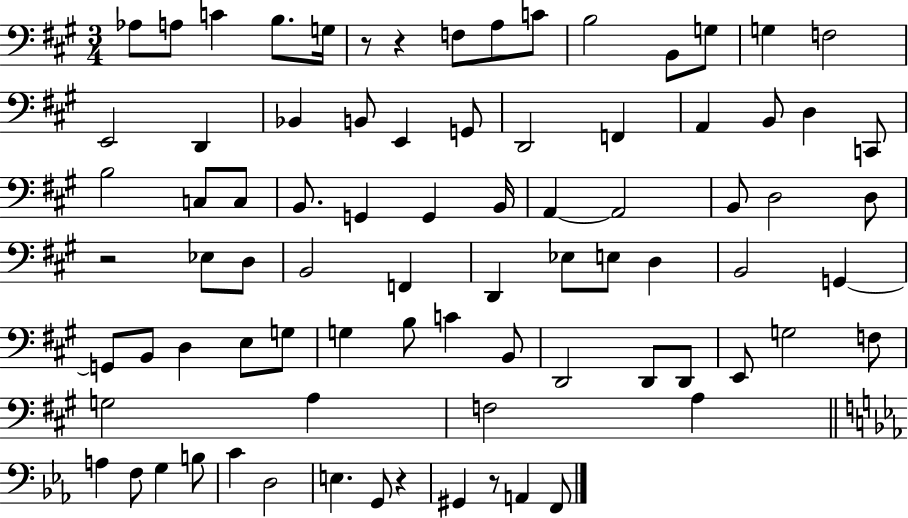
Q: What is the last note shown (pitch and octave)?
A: F2